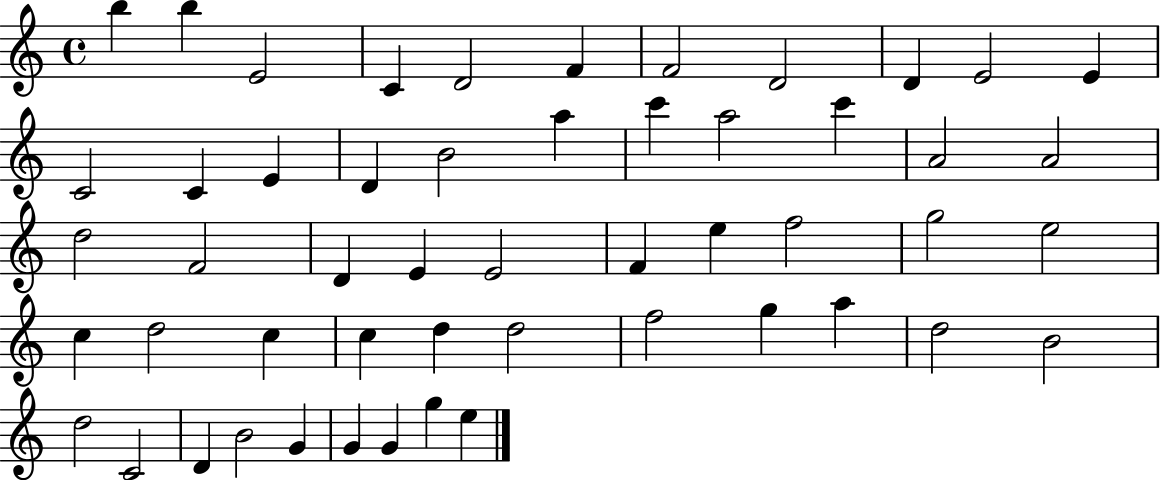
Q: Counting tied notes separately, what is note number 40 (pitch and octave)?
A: G5